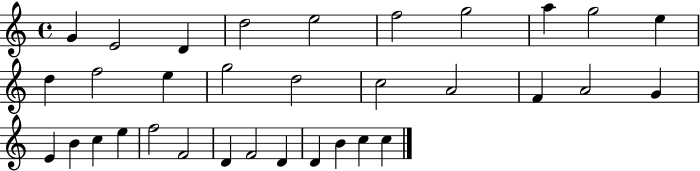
G4/q E4/h D4/q D5/h E5/h F5/h G5/h A5/q G5/h E5/q D5/q F5/h E5/q G5/h D5/h C5/h A4/h F4/q A4/h G4/q E4/q B4/q C5/q E5/q F5/h F4/h D4/q F4/h D4/q D4/q B4/q C5/q C5/q